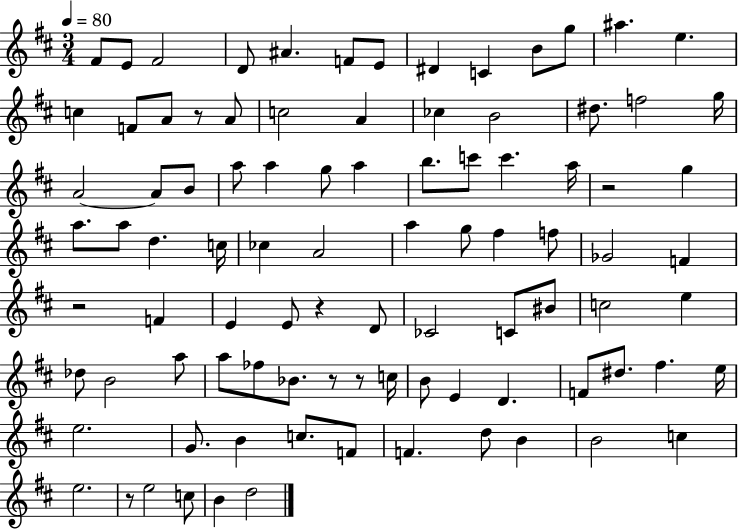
{
  \clef treble
  \numericTimeSignature
  \time 3/4
  \key d \major
  \tempo 4 = 80
  fis'8 e'8 fis'2 | d'8 ais'4. f'8 e'8 | dis'4 c'4 b'8 g''8 | ais''4. e''4. | \break c''4 f'8 a'8 r8 a'8 | c''2 a'4 | ces''4 b'2 | dis''8. f''2 g''16 | \break a'2~ a'8 b'8 | a''8 a''4 g''8 a''4 | b''8. c'''8 c'''4. a''16 | r2 g''4 | \break a''8. a''8 d''4. c''16 | ces''4 a'2 | a''4 g''8 fis''4 f''8 | ges'2 f'4 | \break r2 f'4 | e'4 e'8 r4 d'8 | ces'2 c'8 bis'8 | c''2 e''4 | \break des''8 b'2 a''8 | a''8 fes''8 bes'8. r8 r8 c''16 | b'8 e'4 d'4. | f'8 dis''8. fis''4. e''16 | \break e''2. | g'8. b'4 c''8. f'8 | f'4. d''8 b'4 | b'2 c''4 | \break e''2. | r8 e''2 c''8 | b'4 d''2 | \bar "|."
}